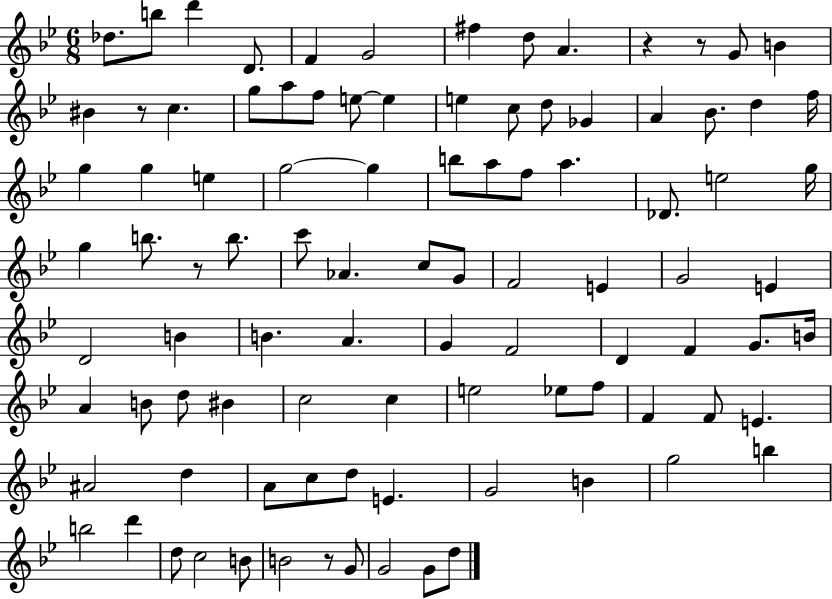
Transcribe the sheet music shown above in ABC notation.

X:1
T:
M:6/8
L:1/8
K:Bb
_d3/2 =b =d'2 =D3/2 | F2 G4 | ^f2 d A3 | z2 z G =B2 |
^B2 z c3 | g a f =e- =e2 | =e2 c d _G2 | A2 B3/2 d2 f/2 |
g2 g2 =e2 | g4- g2 | =b a f a3 | _D3/2 =e4 g/2 |
g2 =b3/2 z =b3/2 | c' _A3 c G | F4 =E2 | G4 =E2 |
D4 =B2 | =B3 A3 | G2 F4 | D2 F2 G3/2 =B/2 |
A2 =B d ^B2 | c4 c2 | =e4 _e f | F2 F =E3 |
^A4 d2 | A c d =E3 | G4 =B2 | g4 =b2 |
=b4 d'2 | d c4 =B | =B4 z G | G4 G d |]